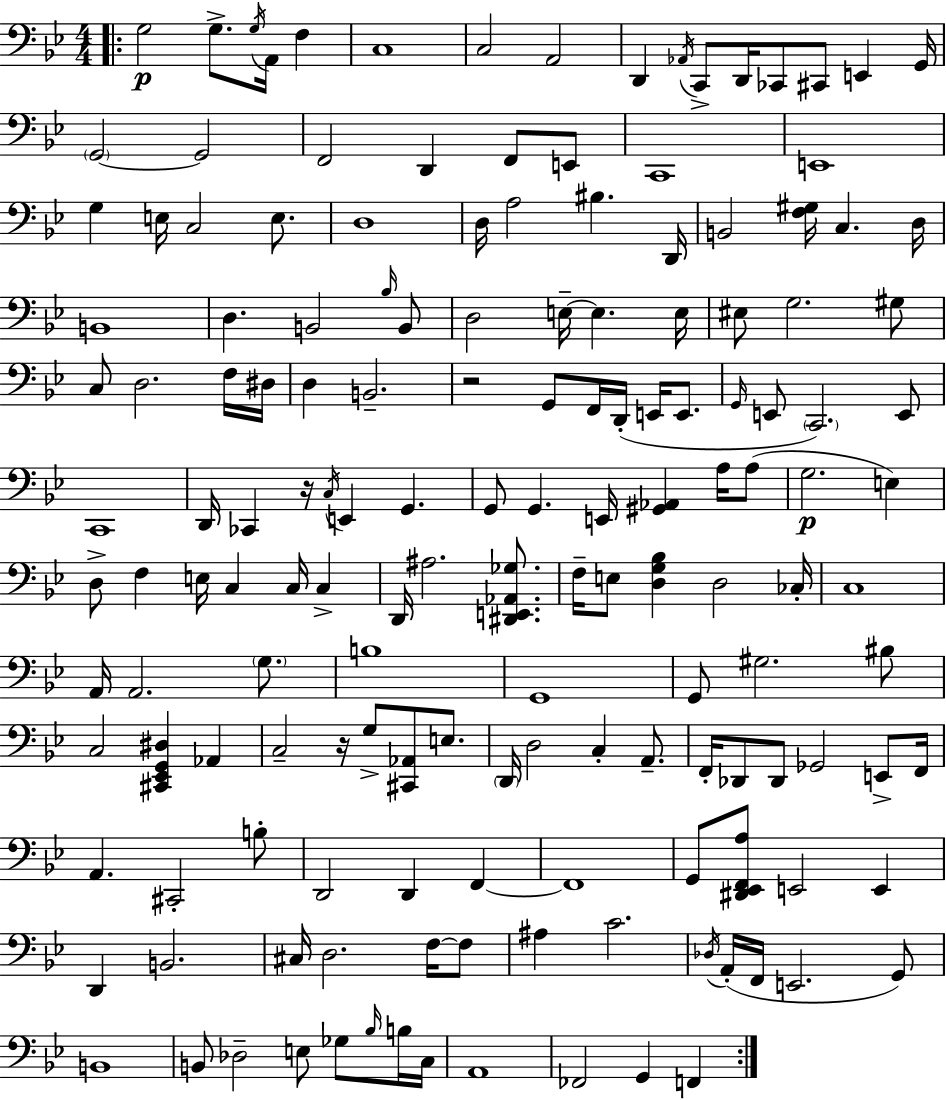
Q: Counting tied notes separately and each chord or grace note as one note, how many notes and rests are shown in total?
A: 157